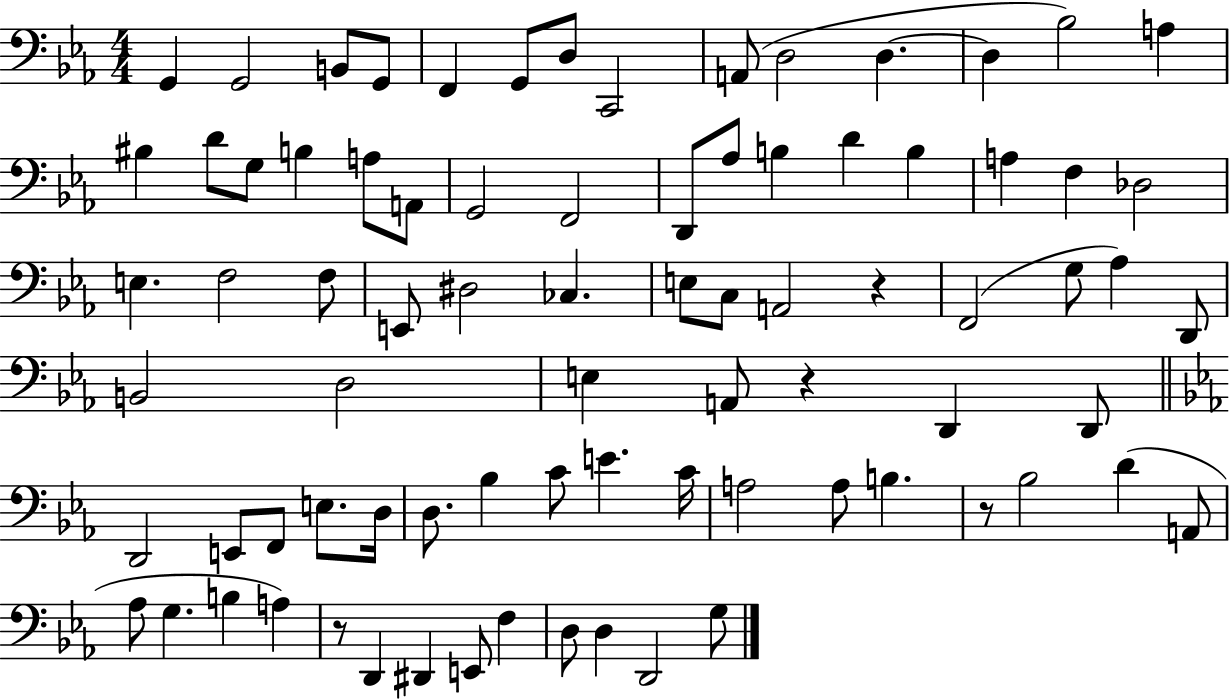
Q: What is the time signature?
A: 4/4